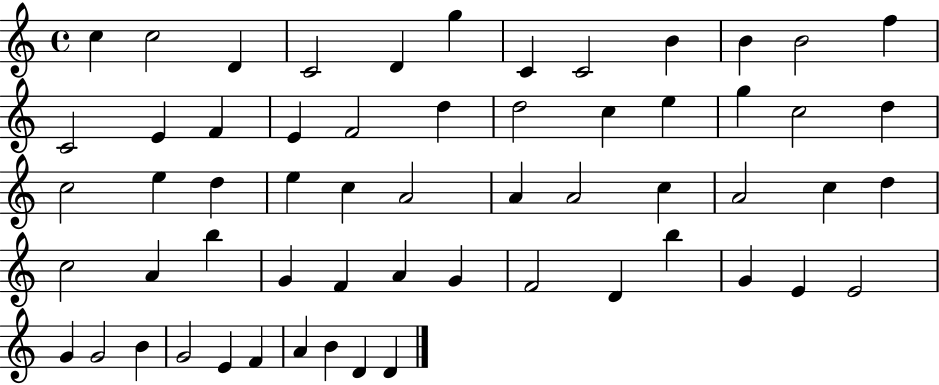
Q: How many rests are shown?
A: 0